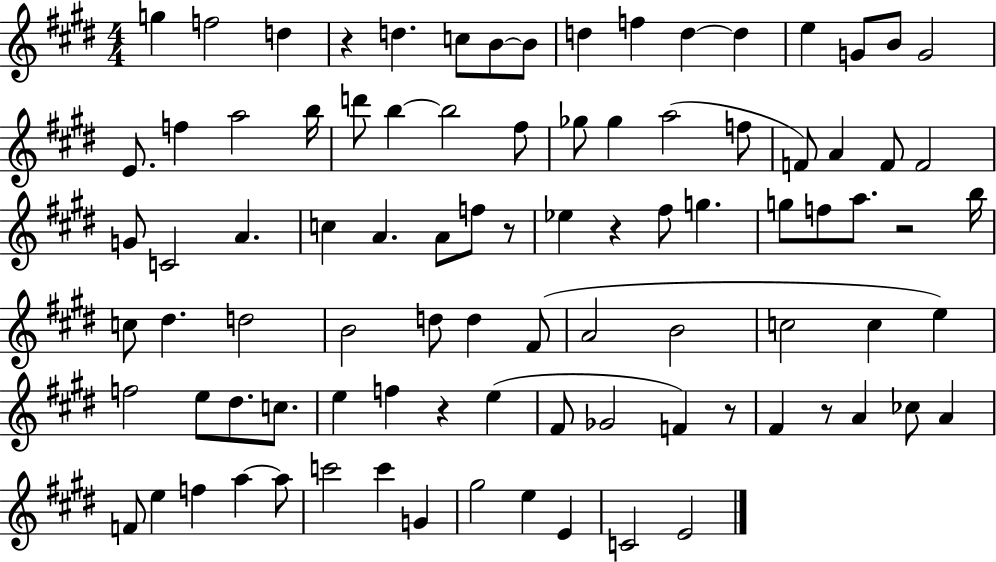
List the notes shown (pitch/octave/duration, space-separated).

G5/q F5/h D5/q R/q D5/q. C5/e B4/e B4/e D5/q F5/q D5/q D5/q E5/q G4/e B4/e G4/h E4/e. F5/q A5/h B5/s D6/e B5/q B5/h F#5/e Gb5/e Gb5/q A5/h F5/e F4/e A4/q F4/e F4/h G4/e C4/h A4/q. C5/q A4/q. A4/e F5/e R/e Eb5/q R/q F#5/e G5/q. G5/e F5/e A5/e. R/h B5/s C5/e D#5/q. D5/h B4/h D5/e D5/q F#4/e A4/h B4/h C5/h C5/q E5/q F5/h E5/e D#5/e. C5/e. E5/q F5/q R/q E5/q F#4/e Gb4/h F4/q R/e F#4/q R/e A4/q Cb5/e A4/q F4/e E5/q F5/q A5/q A5/e C6/h C6/q G4/q G#5/h E5/q E4/q C4/h E4/h